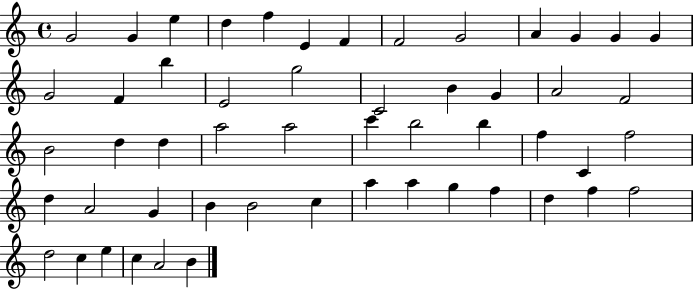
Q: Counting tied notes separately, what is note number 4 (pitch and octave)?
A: D5